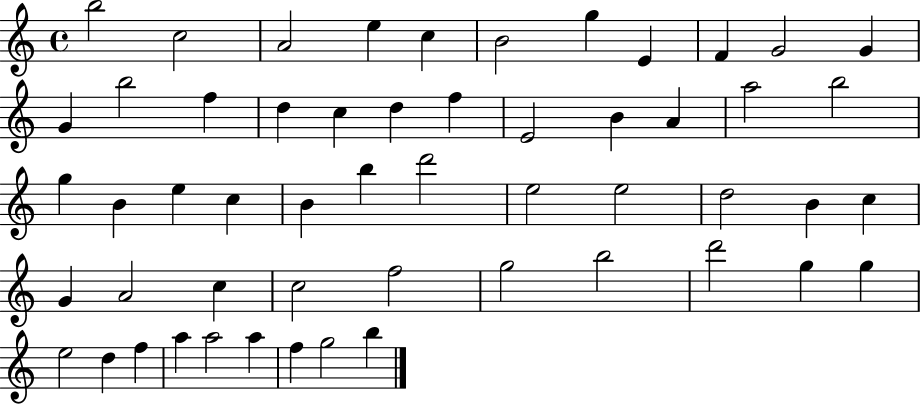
{
  \clef treble
  \time 4/4
  \defaultTimeSignature
  \key c \major
  b''2 c''2 | a'2 e''4 c''4 | b'2 g''4 e'4 | f'4 g'2 g'4 | \break g'4 b''2 f''4 | d''4 c''4 d''4 f''4 | e'2 b'4 a'4 | a''2 b''2 | \break g''4 b'4 e''4 c''4 | b'4 b''4 d'''2 | e''2 e''2 | d''2 b'4 c''4 | \break g'4 a'2 c''4 | c''2 f''2 | g''2 b''2 | d'''2 g''4 g''4 | \break e''2 d''4 f''4 | a''4 a''2 a''4 | f''4 g''2 b''4 | \bar "|."
}